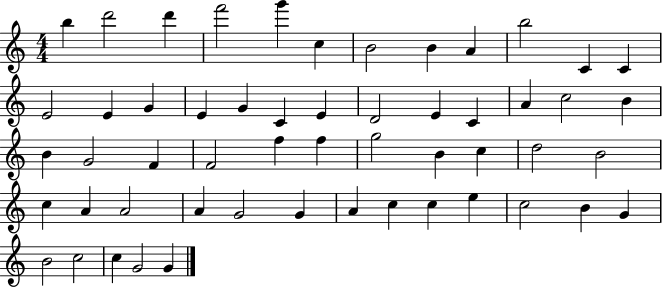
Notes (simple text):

B5/q D6/h D6/q F6/h G6/q C5/q B4/h B4/q A4/q B5/h C4/q C4/q E4/h E4/q G4/q E4/q G4/q C4/q E4/q D4/h E4/q C4/q A4/q C5/h B4/q B4/q G4/h F4/q F4/h F5/q F5/q G5/h B4/q C5/q D5/h B4/h C5/q A4/q A4/h A4/q G4/h G4/q A4/q C5/q C5/q E5/q C5/h B4/q G4/q B4/h C5/h C5/q G4/h G4/q